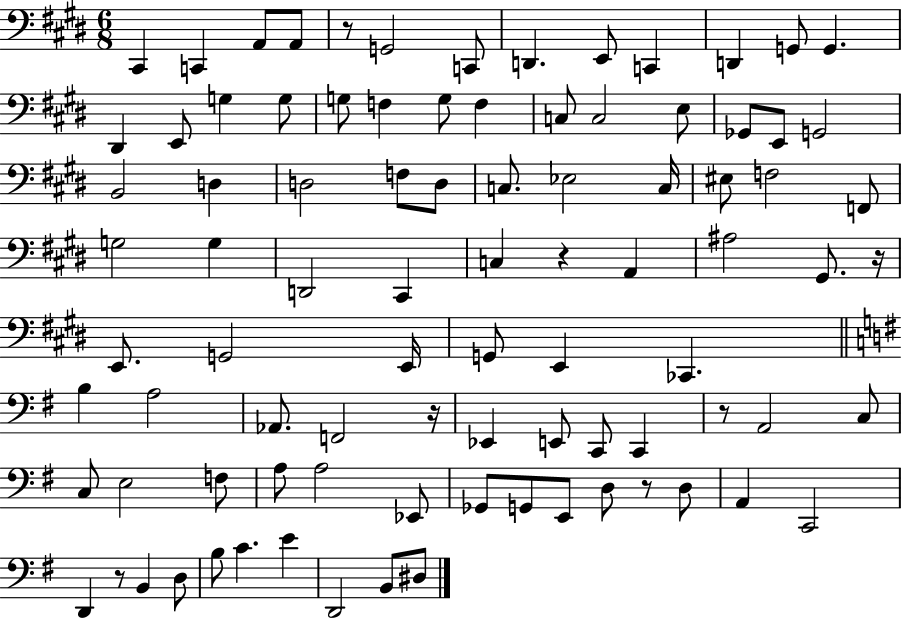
C#2/q C2/q A2/e A2/e R/e G2/h C2/e D2/q. E2/e C2/q D2/q G2/e G2/q. D#2/q E2/e G3/q G3/e G3/e F3/q G3/e F3/q C3/e C3/h E3/e Gb2/e E2/e G2/h B2/h D3/q D3/h F3/e D3/e C3/e. Eb3/h C3/s E#3/e F3/h F2/e G3/h G3/q D2/h C#2/q C3/q R/q A2/q A#3/h G#2/e. R/s E2/e. G2/h E2/s G2/e E2/q Cb2/q. B3/q A3/h Ab2/e. F2/h R/s Eb2/q E2/e C2/e C2/q R/e A2/h C3/e C3/e E3/h F3/e A3/e A3/h Eb2/e Gb2/e G2/e E2/e D3/e R/e D3/e A2/q C2/h D2/q R/e B2/q D3/e B3/e C4/q. E4/q D2/h B2/e D#3/e